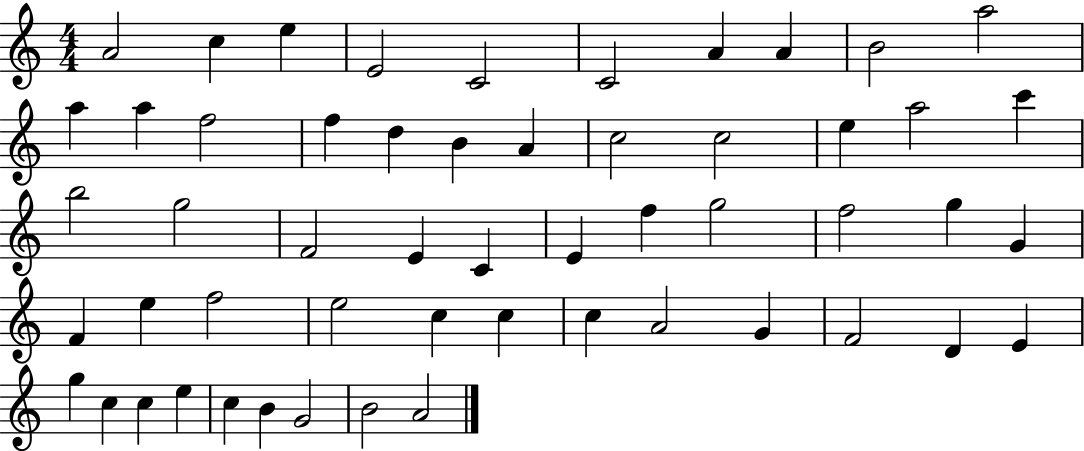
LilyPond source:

{
  \clef treble
  \numericTimeSignature
  \time 4/4
  \key c \major
  a'2 c''4 e''4 | e'2 c'2 | c'2 a'4 a'4 | b'2 a''2 | \break a''4 a''4 f''2 | f''4 d''4 b'4 a'4 | c''2 c''2 | e''4 a''2 c'''4 | \break b''2 g''2 | f'2 e'4 c'4 | e'4 f''4 g''2 | f''2 g''4 g'4 | \break f'4 e''4 f''2 | e''2 c''4 c''4 | c''4 a'2 g'4 | f'2 d'4 e'4 | \break g''4 c''4 c''4 e''4 | c''4 b'4 g'2 | b'2 a'2 | \bar "|."
}